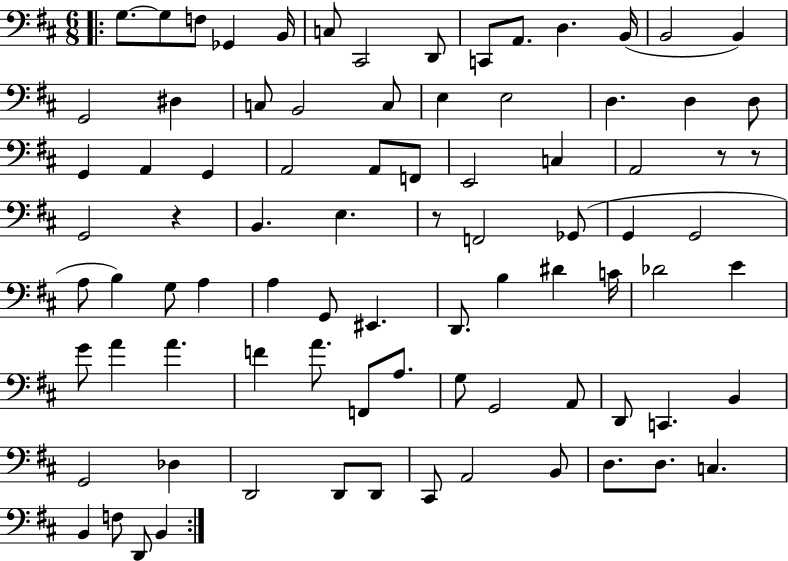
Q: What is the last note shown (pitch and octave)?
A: B2